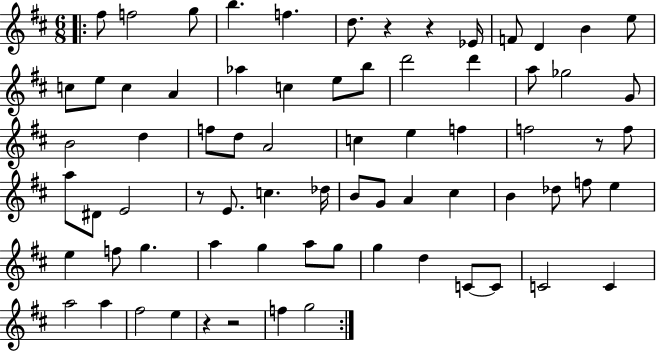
X:1
T:
M:6/8
L:1/8
K:D
|: f =f4 g | b3 =f3 | d3/2 z2 z2 _E/2 | =F D2 B2 e |
=c e =c2 A2 | _a2 =c2 e b | d'4 d'2 | a _g4 =G |
B4 d2 | =f d A4 | =c2 e2 =f2 | =f4 z =f |
a ^D E4 | z E3/2 =c3 _d/2 | B G A2 c2 | B2 _d =f e2 |
e2 =f g3 | a2 g2 a g | g2 d2 =C- =C | =C4 =C2 |
a4 a2 | f4 e2 | z2 z4 | =f2 g4 :|